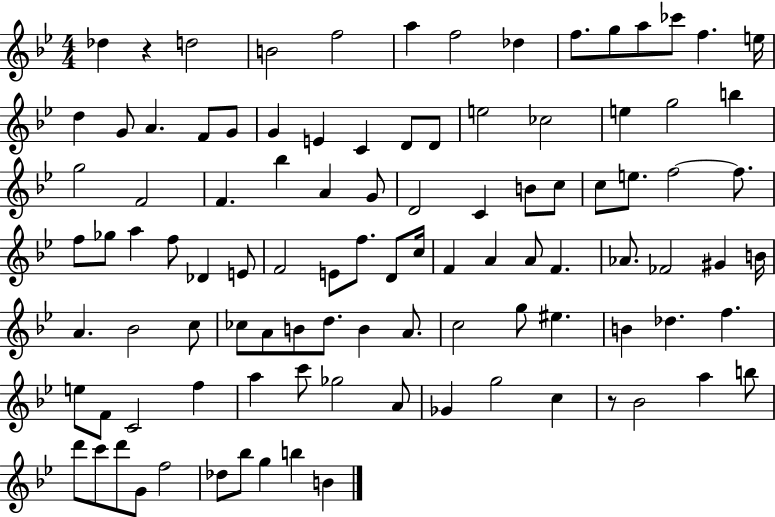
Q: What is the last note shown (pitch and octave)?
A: B4